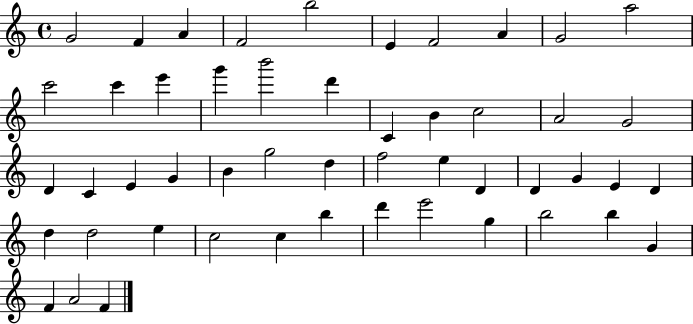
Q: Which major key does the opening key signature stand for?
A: C major